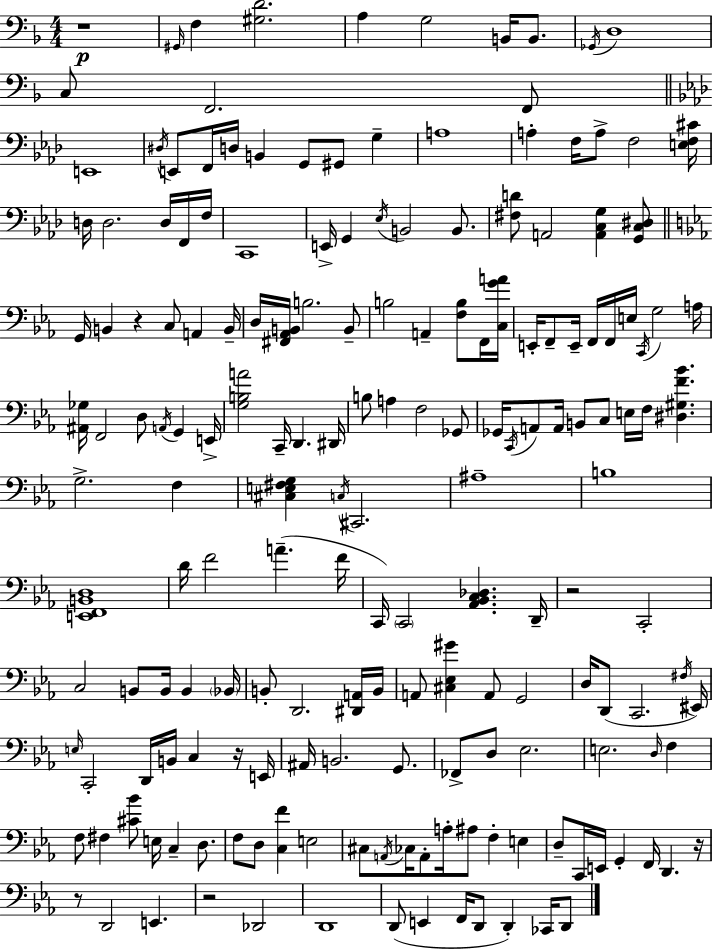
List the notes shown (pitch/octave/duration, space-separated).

R/w {G#2/s} F3/q [G#3,D4]/h. A3/q G3/h B2/s B2/e. {Gb2/s} D3/w C3/e F2/h. F2/e E2/w {D#3/s} E2/e F2/s D3/s B2/q G2/e G#2/e G3/q A3/w A3/q F3/s A3/e F3/h [E3,F3,C#4]/s D3/s D3/h. D3/s F2/s F3/s C2/w E2/s G2/q {Eb3/s} B2/h B2/e. [F#3,D4]/e A2/h [A2,C3,G3]/q [G2,C3,D#3]/e G2/s B2/q R/q C3/e A2/q B2/s D3/s [F#2,Ab2,B2]/s B3/h. B2/e B3/h A2/q [F3,B3]/e F2/s [C3,G4,A4]/s E2/s F2/e E2/s F2/s F2/s E3/s {C2/s} G3/h A3/s [A#2,Gb3]/s F2/h D3/e {A2/s} G2/q E2/s [G3,B3,A4]/h C2/s D2/q. D#2/s B3/e A3/q F3/h Gb2/e Gb2/s {C2/s} A2/e A2/s B2/e C3/e E3/s F3/s [D#3,G#3,F4,Bb4]/q. G3/h. F3/q [C#3,E3,F#3,G3]/q {C3/s} C#2/h. A#3/w B3/w [E2,F2,B2,D3]/w D4/s F4/h A4/q. F4/s C2/s C2/h [Ab2,Bb2,C3,Db3]/q. D2/s R/h C2/h C3/h B2/e B2/s B2/q Bb2/s B2/e D2/h. [D#2,A2]/s B2/s A2/e [C#3,Eb3,G#4]/q A2/e G2/h D3/s D2/e C2/h. {F#3/s} E#2/s {E3/s} C2/h D2/s B2/s C3/q R/s E2/s A#2/s B2/h. G2/e. Fb2/e D3/e Eb3/h. E3/h. {D3/s} F3/q F3/e F#3/q [C#4,Bb4]/e E3/s C3/q D3/e. F3/e D3/e [C3,F4]/q E3/h C#3/e {A2/s} Cb3/s A2/e A3/s A#3/e F3/q E3/q D3/e C2/s E2/s G2/q F2/s D2/q. R/s R/e D2/h E2/q. R/h Db2/h D2/w D2/e E2/q F2/s D2/e D2/q Cb2/s D2/e